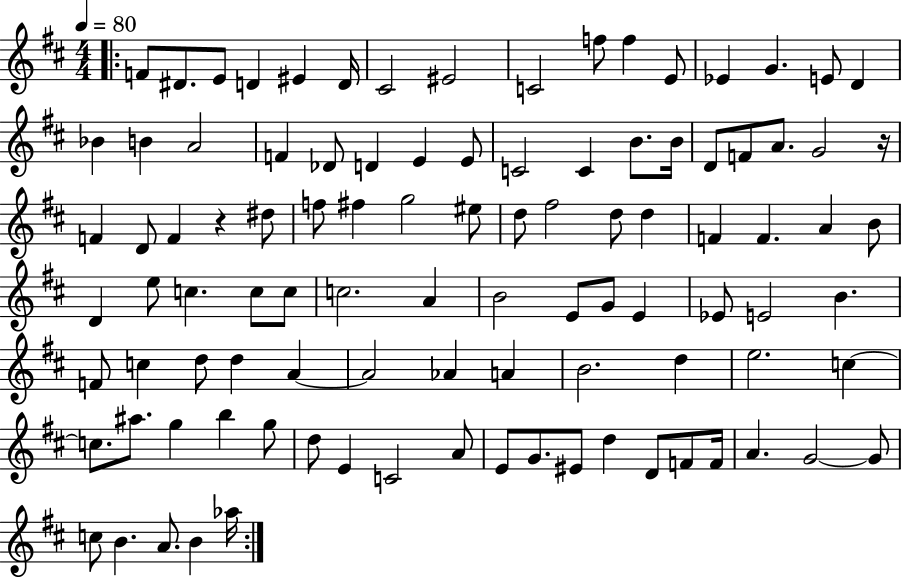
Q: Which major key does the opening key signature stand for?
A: D major